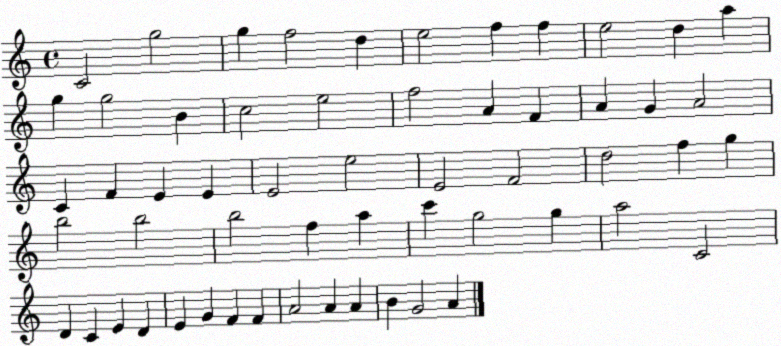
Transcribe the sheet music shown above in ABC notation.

X:1
T:
M:C
L:1/8
K:C
C4 g4 | g2 f4 d2 | e4 f2 f2 | e4 d2 a2 |
g2 g4 B2 | c4 e4 | f4 A2 F2 | A2 G2 A4 |
C2 F2 E2 E2 | E4 e4 | E4 F4 | d4 f2 g2 |
b4 b4 | b4 f2 a2 | c'2 g4 g2 | a4 C4 |
D2 C2 E2 D2 | E2 G2 F2 F2 | A4 A2 A2 | B2 G4 A2 |]